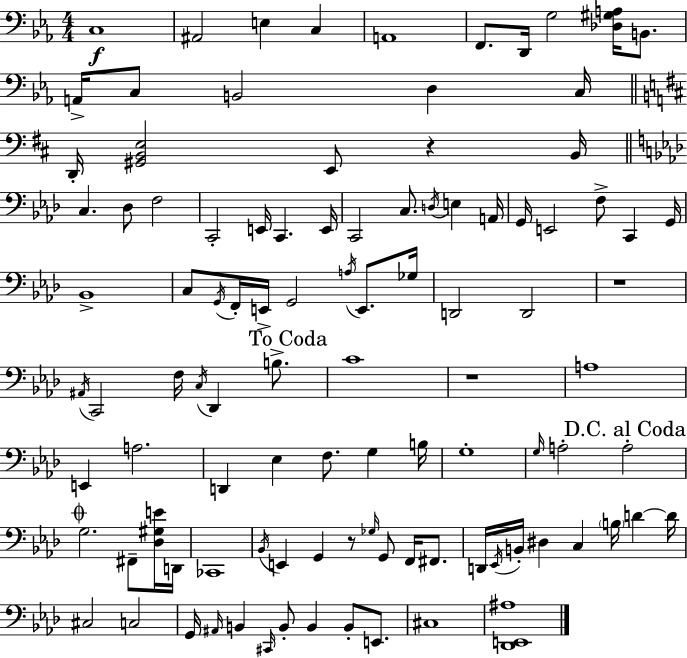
C3/w A#2/h E3/q C3/q A2/w F2/e. D2/s G3/h [Db3,G#3,A3]/s B2/e. A2/s C3/e B2/h D3/q C3/s D2/s [G#2,B2,E3]/h E2/e R/q B2/s C3/q. Db3/e F3/h C2/h E2/s C2/q. E2/s C2/h C3/e. {D3/s} E3/q A2/s G2/s E2/h F3/e C2/q G2/s Bb2/w C3/e {G2/s} F2/s E2/s G2/h {A3/s} E2/e. Gb3/s D2/h D2/h R/w {A#2/s} C2/h F3/s {C3/s} Db2/q B3/e. C4/w R/w A3/w E2/q A3/h. D2/q Eb3/q F3/e. G3/q B3/s G3/w {G3/s} A3/h A3/h G3/h. F#2/e [Db3,G#3,E4]/s D2/s Cb2/w {Bb2/s} E2/q G2/q R/e {Gb3/s} G2/e F2/s F#2/e. D2/s {Eb2/s} B2/s D#3/q C3/q B3/s D4/q D4/s C#3/h C3/h G2/s {A#2/s} B2/q {C#2/s} B2/e B2/q B2/e E2/e. C#3/w [Db2,E2,A#3]/w